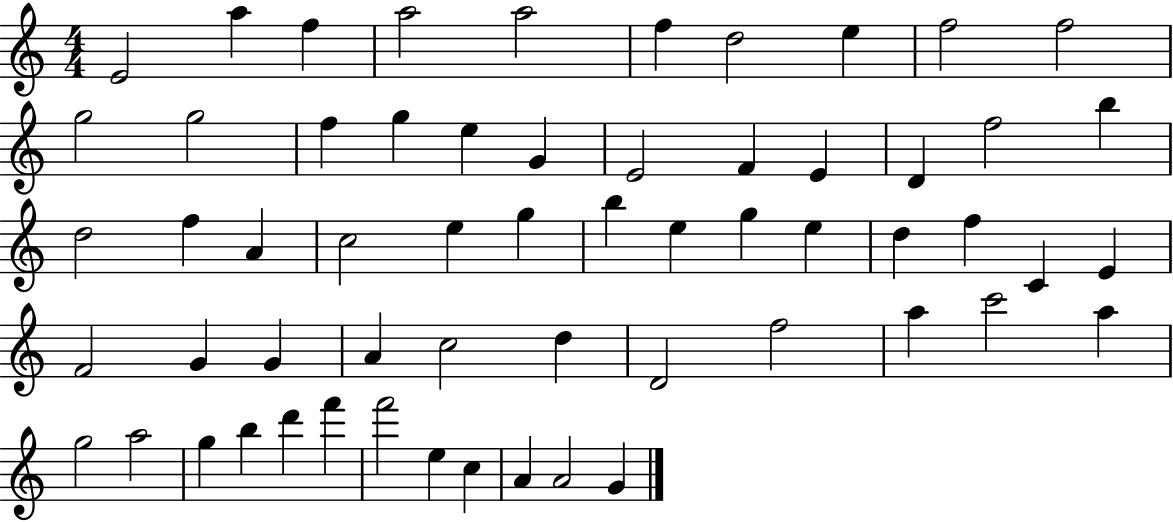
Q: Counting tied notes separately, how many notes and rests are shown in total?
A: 59